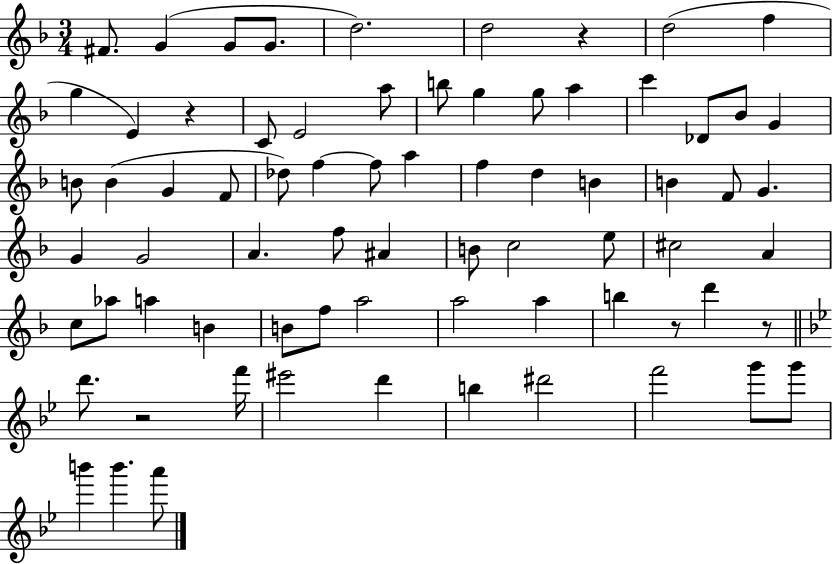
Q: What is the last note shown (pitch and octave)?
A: A6